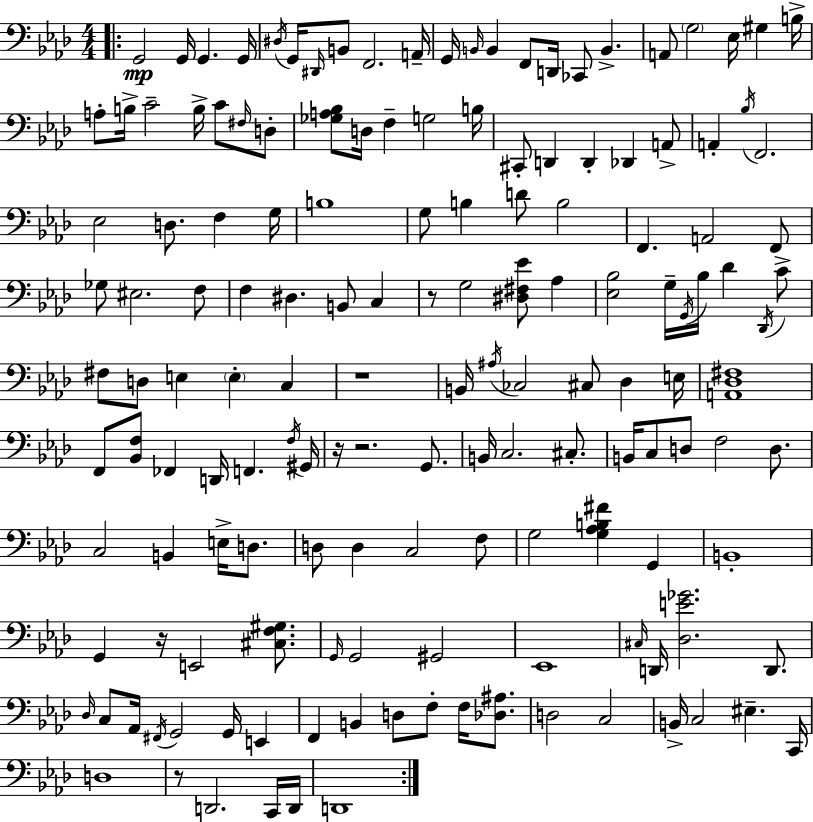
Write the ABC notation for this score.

X:1
T:
M:4/4
L:1/8
K:Fm clef=bass
|: !mp!G,,4 G,,/2 G,,3 G,,/2 | {/^D,/2} G,,/2 {^D,,/2} =B,, F,,6 !tenuto!=A,,/2 | G,,/2 {=B,,/2} =B,,2 F,, =D,,/2 _C,, !accent!=B,,3 | =A,, G,4 E,/2 ^G,2 !accent!=B,/2 |
.=A, !accent!=B,/2 !tenuto!C4 !accent!=B,/2 C {^F,/2} .=D, | [_G,=A,B,] =D,/2 !tenuto!F,2 =G,4 =B,/2 | .^C,, =D,,2 .=D,,2 _D,,2 !accent!=A,, | .=A,,2 {/B,/2} F,,6 |
E,4 =D,3/2 F,2 G,/2 | =B,8 | G, =B,2 =D =B,4 | F,,3 =A,,4 F,, |
_G, ^E,6 F, | F,2 ^D,3 =B,, C,2 | z G,4 [^D,^F,E] A,2 | [E,B,]4 !tenuto!G,/2 {/G,,/2} B,/2 D2 {/D,,/2} !accent!C |
^F, =D, =E,2 .=E,2 C,2 | z8 | =B,,/2 {/^A,/2} _C,4 ^C, D,2 =E,/2 | [=A,,D,^F,]8 |
F,, [B,,F,] _F,,2 =D,,/2 =F,,3 {/=F,/2} ^G,,/2 | z/2 z6 G,,3/2 | =B,,/2 C,6 .^C,3/2 | =B,,/2 C, =D, F,4 =D,3/2 |
C,4 =B,,2 !accent!=E,/2 =D,3/2 | =D, =D,2 C,4 F, | G,4 [G,A,=B,^F]2 G,,2 | .=B,,8 |
G,,2 z/2 =E,,4 [^C,F,^G,]3/2 | {G,,/2} G,,4 ^G,,4 | E,,8 | {^C,/2} =D,,/2 [_D,=E_G]6 =D,,3/2 |
{D,/2} C, A,,/2 {/^F,,/2} G,,4 G,,/2 =E,,2 | F,,2 =B,,2 =D, .F, F,/2 [_D,^A,]3/2 | =D,4 C,4 | !accent!=B,,/2 C,4 !tenuto!^E,3 C,,/2 |
=D,8 | z =D,,6 C,,/2 =D,,/2 | =D,,8 :|